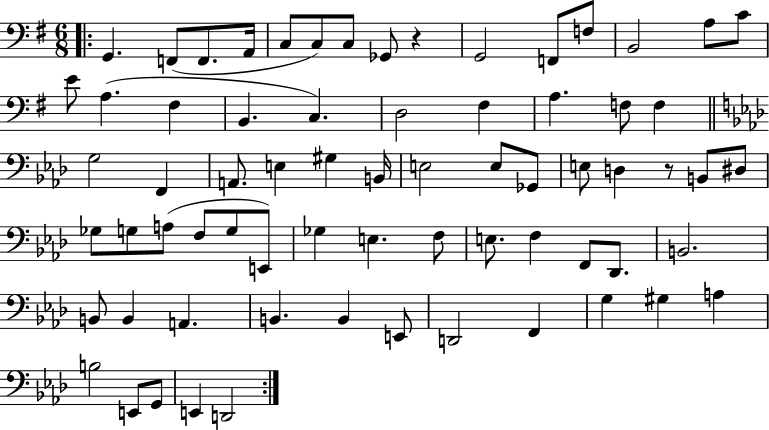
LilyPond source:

{
  \clef bass
  \numericTimeSignature
  \time 6/8
  \key g \major
  \repeat volta 2 { \bar ".|:" g,4. f,8( f,8. a,16 | c8 c8) c8 ges,8 r4 | g,2 f,8 f8 | b,2 a8 c'8 | \break e'8 a4.( fis4 | b,4. c4.) | d2 fis4 | a4. f8 f4 | \break \bar "||" \break \key aes \major g2 f,4 | a,8. e4 gis4 b,16 | e2 e8 ges,8 | e8 d4 r8 b,8 dis8 | \break ges8 g8 a8( f8 g8 e,8) | ges4 e4. f8 | e8. f4 f,8 des,8. | b,2. | \break b,8 b,4 a,4. | b,4. b,4 e,8 | d,2 f,4 | g4 gis4 a4 | \break b2 e,8 g,8 | e,4 d,2 | }
}